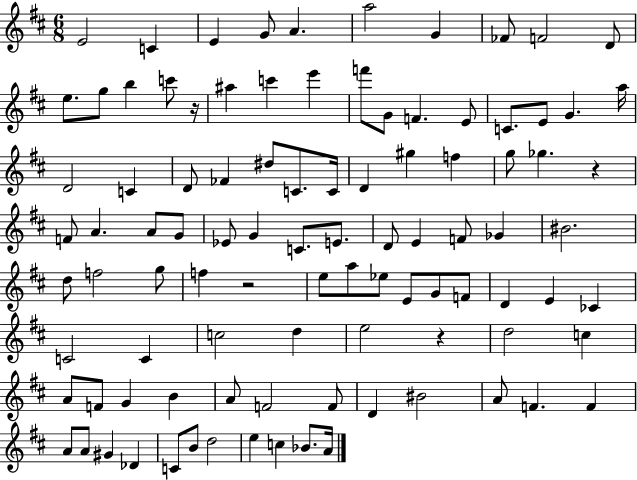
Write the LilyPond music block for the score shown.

{
  \clef treble
  \numericTimeSignature
  \time 6/8
  \key d \major
  e'2 c'4 | e'4 g'8 a'4. | a''2 g'4 | fes'8 f'2 d'8 | \break e''8. g''8 b''4 c'''8 r16 | ais''4 c'''4 e'''4 | f'''8 g'8 f'4. e'8 | c'8. e'8 g'4. a''16 | \break d'2 c'4 | d'8 fes'4 dis''8 c'8. c'16 | d'4 gis''4 f''4 | g''8 ges''4. r4 | \break f'8 a'4. a'8 g'8 | ees'8 g'4 c'8. e'8. | d'8 e'4 f'8 ges'4 | bis'2. | \break d''8 f''2 g''8 | f''4 r2 | e''8 a''8 ees''8 e'8 g'8 f'8 | d'4 e'4 ces'4 | \break c'2 c'4 | c''2 d''4 | e''2 r4 | d''2 c''4 | \break a'8 f'8 g'4 b'4 | a'8 f'2 f'8 | d'4 bis'2 | a'8 f'4. f'4 | \break a'8 a'8 gis'4 des'4 | c'8 b'8 d''2 | e''4 c''4 bes'8. a'16 | \bar "|."
}